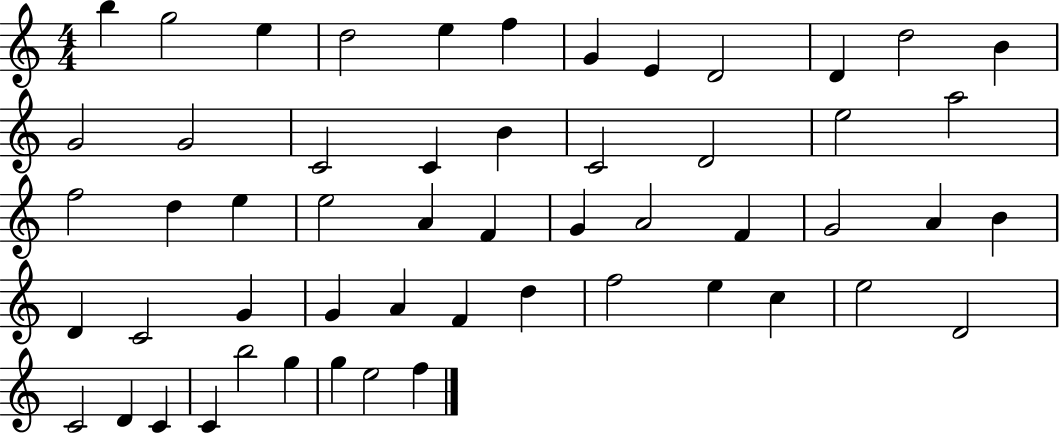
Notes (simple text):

B5/q G5/h E5/q D5/h E5/q F5/q G4/q E4/q D4/h D4/q D5/h B4/q G4/h G4/h C4/h C4/q B4/q C4/h D4/h E5/h A5/h F5/h D5/q E5/q E5/h A4/q F4/q G4/q A4/h F4/q G4/h A4/q B4/q D4/q C4/h G4/q G4/q A4/q F4/q D5/q F5/h E5/q C5/q E5/h D4/h C4/h D4/q C4/q C4/q B5/h G5/q G5/q E5/h F5/q